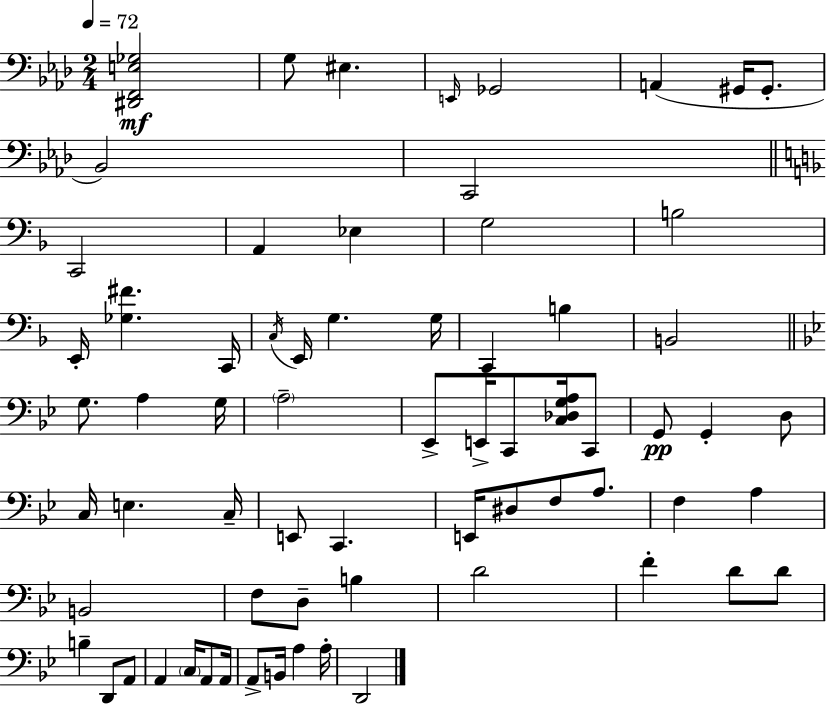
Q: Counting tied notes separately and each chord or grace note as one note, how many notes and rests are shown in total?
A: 68